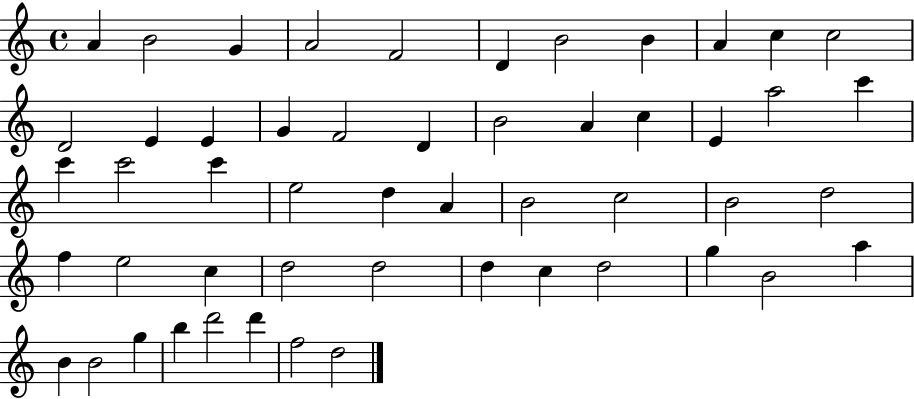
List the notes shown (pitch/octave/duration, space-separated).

A4/q B4/h G4/q A4/h F4/h D4/q B4/h B4/q A4/q C5/q C5/h D4/h E4/q E4/q G4/q F4/h D4/q B4/h A4/q C5/q E4/q A5/h C6/q C6/q C6/h C6/q E5/h D5/q A4/q B4/h C5/h B4/h D5/h F5/q E5/h C5/q D5/h D5/h D5/q C5/q D5/h G5/q B4/h A5/q B4/q B4/h G5/q B5/q D6/h D6/q F5/h D5/h